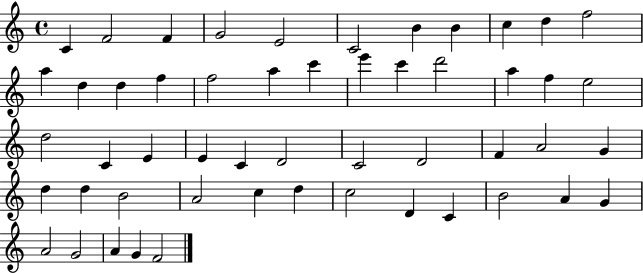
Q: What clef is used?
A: treble